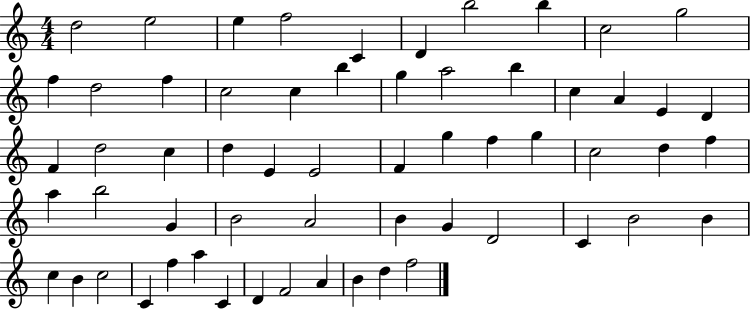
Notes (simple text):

D5/h E5/h E5/q F5/h C4/q D4/q B5/h B5/q C5/h G5/h F5/q D5/h F5/q C5/h C5/q B5/q G5/q A5/h B5/q C5/q A4/q E4/q D4/q F4/q D5/h C5/q D5/q E4/q E4/h F4/q G5/q F5/q G5/q C5/h D5/q F5/q A5/q B5/h G4/q B4/h A4/h B4/q G4/q D4/h C4/q B4/h B4/q C5/q B4/q C5/h C4/q F5/q A5/q C4/q D4/q F4/h A4/q B4/q D5/q F5/h